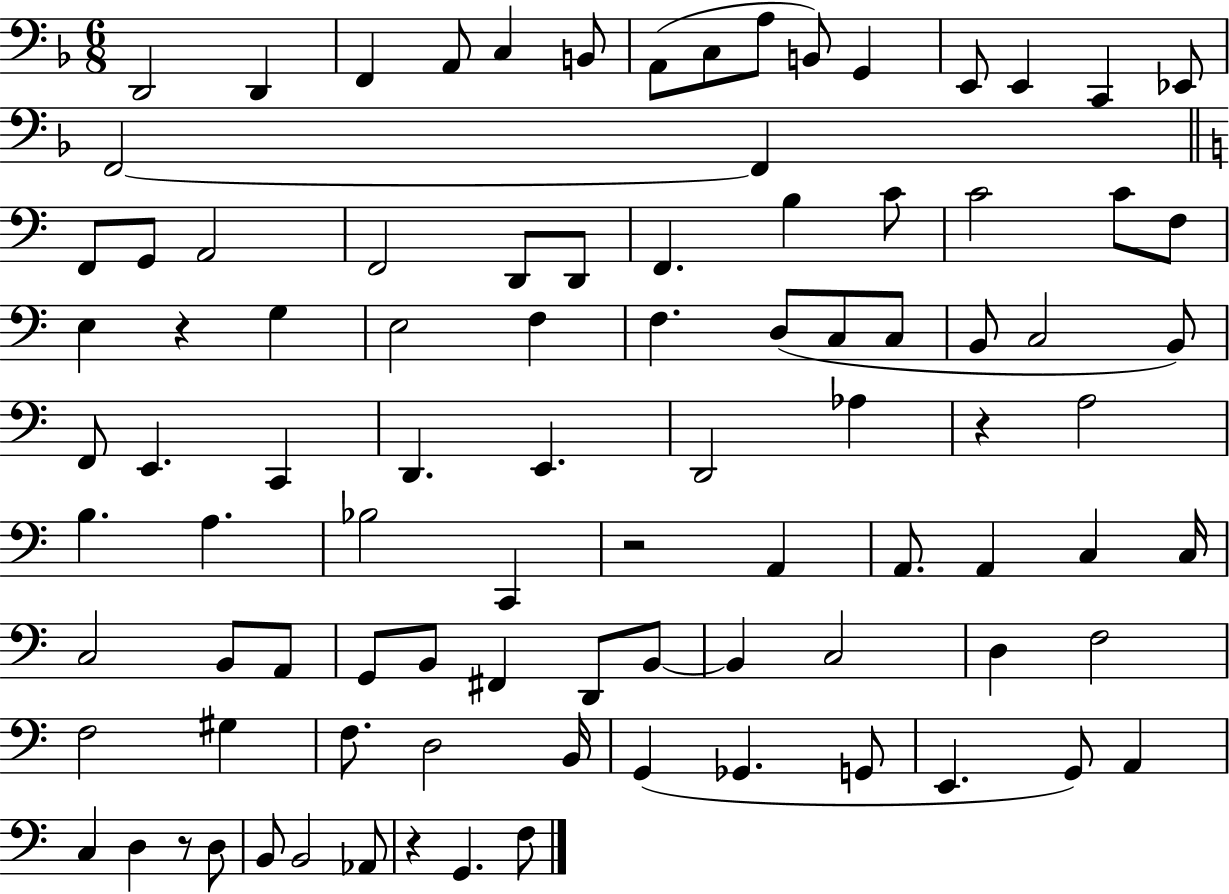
{
  \clef bass
  \numericTimeSignature
  \time 6/8
  \key f \major
  d,2 d,4 | f,4 a,8 c4 b,8 | a,8( c8 a8 b,8) g,4 | e,8 e,4 c,4 ees,8 | \break f,2~ f,4 | \bar "||" \break \key c \major f,8 g,8 a,2 | f,2 d,8 d,8 | f,4. b4 c'8 | c'2 c'8 f8 | \break e4 r4 g4 | e2 f4 | f4. d8( c8 c8 | b,8 c2 b,8) | \break f,8 e,4. c,4 | d,4. e,4. | d,2 aes4 | r4 a2 | \break b4. a4. | bes2 c,4 | r2 a,4 | a,8. a,4 c4 c16 | \break c2 b,8 a,8 | g,8 b,8 fis,4 d,8 b,8~ | b,4 c2 | d4 f2 | \break f2 gis4 | f8. d2 b,16 | g,4( ges,4. g,8 | e,4. g,8) a,4 | \break c4 d4 r8 d8 | b,8 b,2 aes,8 | r4 g,4. f8 | \bar "|."
}